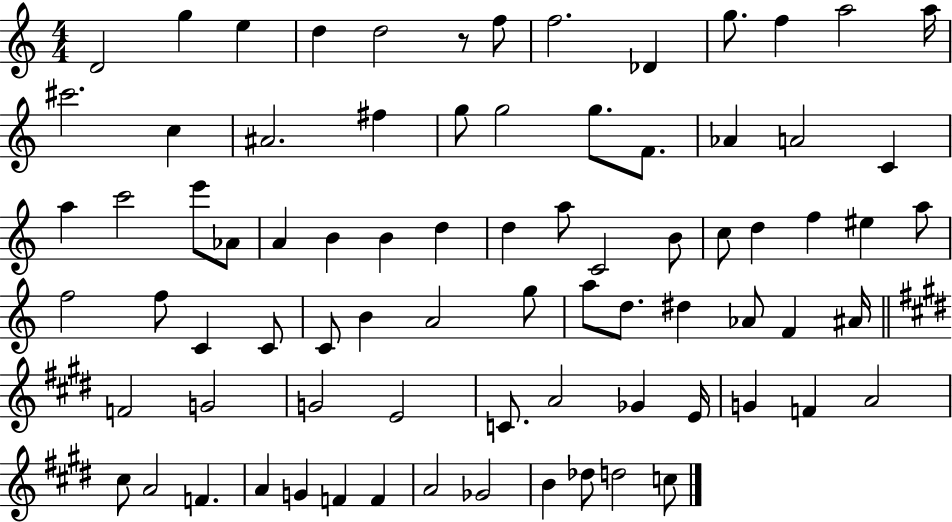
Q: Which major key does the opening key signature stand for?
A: C major